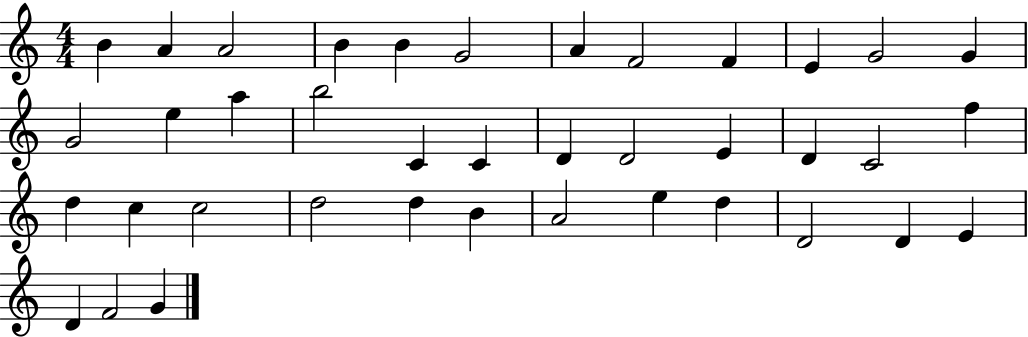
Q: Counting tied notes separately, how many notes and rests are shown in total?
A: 39